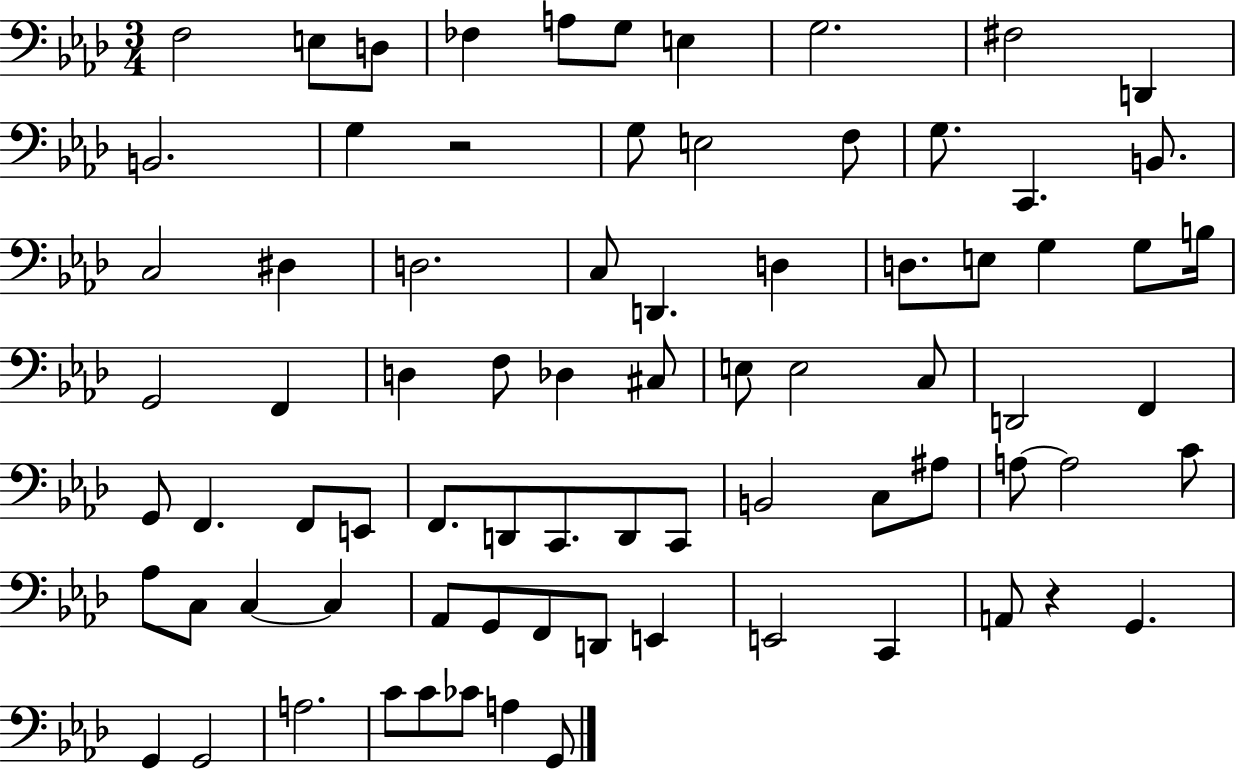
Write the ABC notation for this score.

X:1
T:
M:3/4
L:1/8
K:Ab clef=bass
F,4 =E, =D, | _F,2 =A, G, =E,2 | G,6 | ^F,4 =D,,2 |
=B,,6 | G,2 z4 | G, =E,4 F, | G,3/2 C,,3 =B,,3/2 |
C,4 ^D,2 | =D,6 | C, =D,,3 =D,2 | =D,3/2 =E, G,2 G, =B,/2 |
G,,4 F,,2 | =D,2 F, _D,2 ^C, | =E, =E,4 C, | =D,,4 F,,2 |
G,, F,,3 F,, =E,, | F,,3/2 =D,, C,,3/2 =D,, C,, | =B,,4 C, ^A, | =A,- =A,4 C |
A, C, C,2- C,2 | A,, G,, F,, =D,, =E,,2 | =E,,4 C,,2 | =A,, z2 G,,3 |
G,,2 G,,4 | =A,6 | C C _C =A,2 G,, |]